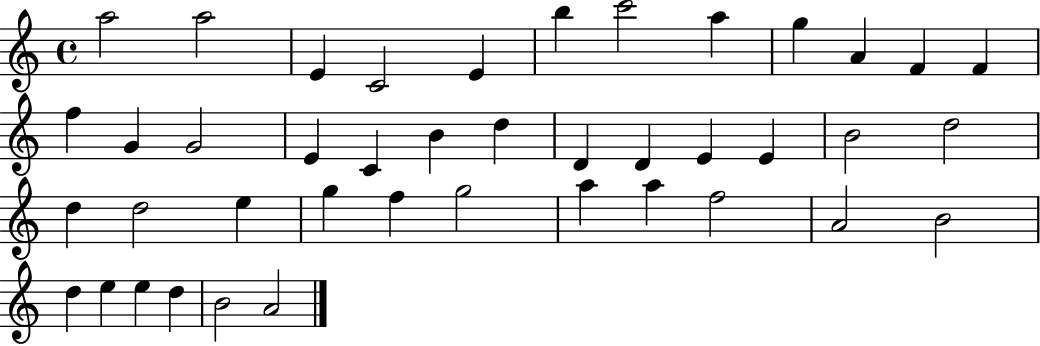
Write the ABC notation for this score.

X:1
T:
M:C
L:1/8
K:C
a4 a4 | E2 C4 E2 | b2 c'4 a2 | g2 A2 F2 F2 |
f2 G2 G4 | E2 C2 B2 d2 | D2 D2 E2 E2 | B4 d4 |
d2 d4 e2 | g2 f2 g4 | a2 a2 f4 | A4 B4 |
d2 e2 e2 d2 | B4 A4 |]